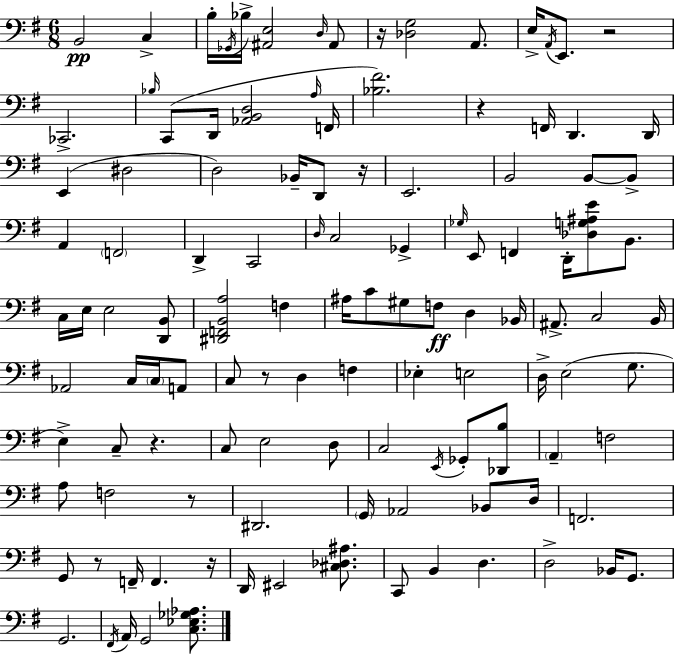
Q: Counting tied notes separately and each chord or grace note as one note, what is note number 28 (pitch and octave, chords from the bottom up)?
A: Bb2